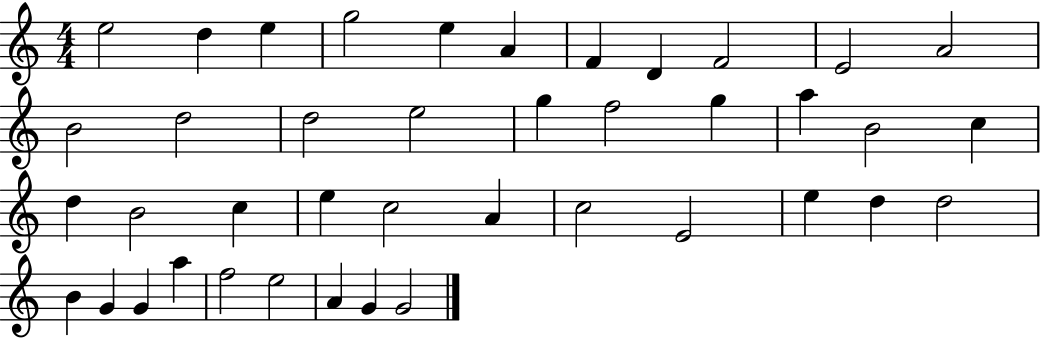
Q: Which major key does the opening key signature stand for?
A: C major